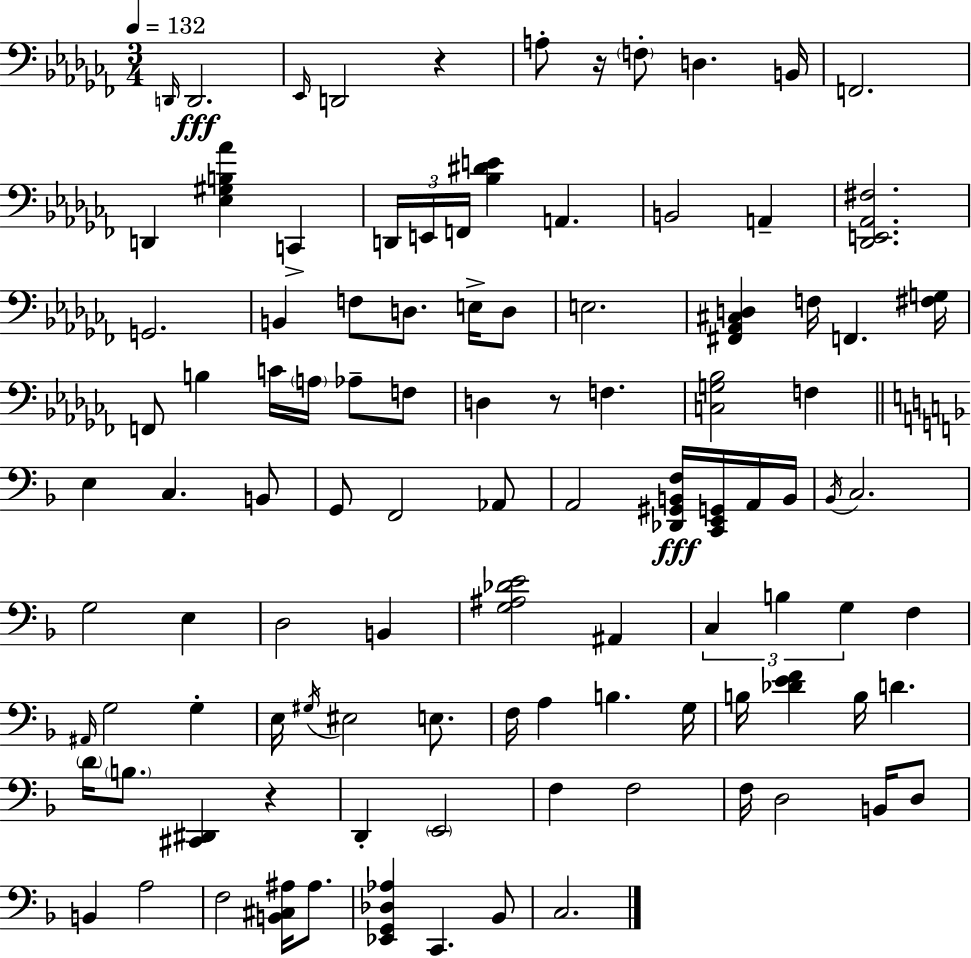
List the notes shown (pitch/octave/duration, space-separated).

{D2/s} D2/h. {Eb2/s} D2/h R/q A3/e R/s F3/e D3/q. B2/s F2/h. D2/q [Eb3,G#3,B3,Ab4]/q C2/q 3(D2/s E2/s F2/s) [Bb3,D#4,E4]/q A2/q. B2/h A2/q [Db2,E2,Ab2,F#3]/h. G2/h. B2/q F3/e D3/e. E3/s D3/e E3/h. [F#2,Ab2,C#3,D3]/q F3/s F2/q. [F#3,G3]/s F2/e B3/q C4/s A3/s Ab3/e F3/e D3/q R/e F3/q. [C3,G3,Bb3]/h F3/q E3/q C3/q. B2/e G2/e F2/h Ab2/e A2/h [Db2,G#2,B2,F3]/s [C2,E2,G2]/s A2/s B2/s {Bb2/s} C3/h. G3/h E3/q D3/h B2/q [G3,A#3,Db4,E4]/h A#2/q 3(C3/q B3/q G3/q) F3/q {A#2/s} G3/h G3/q E3/s {G#3/s} E#3/h E3/e. F3/s A3/q B3/q. G3/s B3/s [Db4,E4,F4]/q B3/s D4/q. D4/s B3/e. [C#2,D#2]/q R/q D2/q E2/h F3/q F3/h F3/s D3/h B2/s D3/e B2/q A3/h F3/h [B2,C#3,A#3]/s A#3/e. [Eb2,G2,Db3,Ab3]/q C2/q. Bb2/e C3/h.